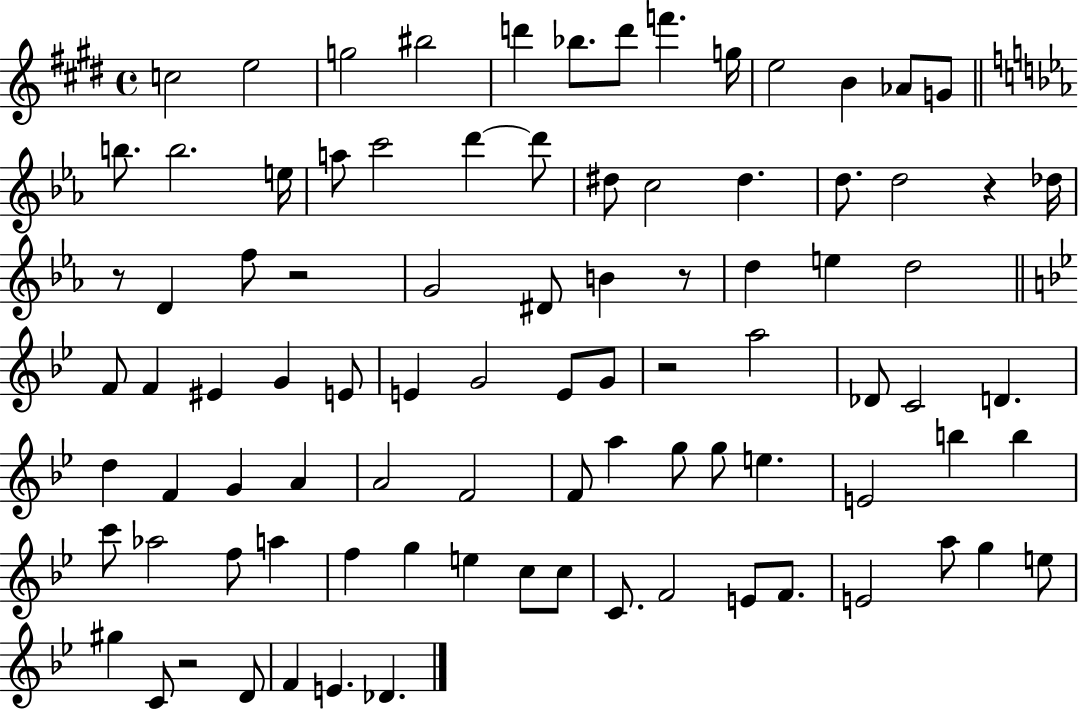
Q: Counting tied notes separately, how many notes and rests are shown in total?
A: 90